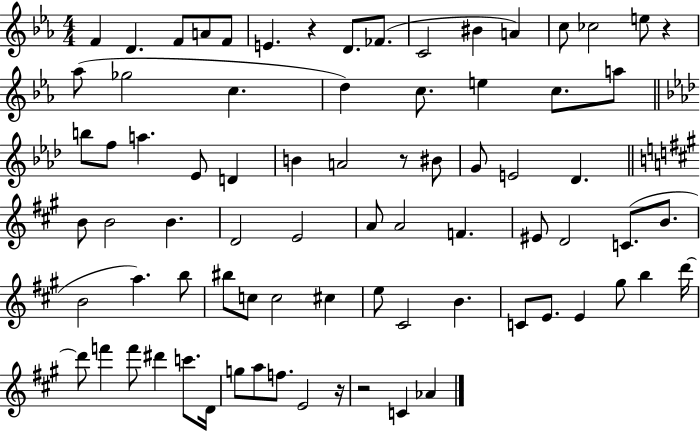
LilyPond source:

{
  \clef treble
  \numericTimeSignature
  \time 4/4
  \key ees \major
  f'4 d'4. f'8 a'8 f'8 | e'4. r4 d'8. fes'8.( | c'2 bis'4 a'4) | c''8 ces''2 e''8 r4 | \break aes''8( ges''2 c''4. | d''4) c''8. e''4 c''8. a''8 | \bar "||" \break \key f \minor b''8 f''8 a''4. ees'8 d'4 | b'4 a'2 r8 bis'8 | g'8 e'2 des'4. | \bar "||" \break \key a \major b'8 b'2 b'4. | d'2 e'2 | a'8 a'2 f'4. | eis'8 d'2 c'8.( b'8. | \break b'2 a''4.) b''8 | bis''8 c''8 c''2 cis''4 | e''8 cis'2 b'4. | c'8 e'8. e'4 gis''8 b''4 d'''16~ | \break d'''8 f'''4 f'''8 dis'''4 c'''8. d'16 | g''8 a''8 f''8. e'2 r16 | r2 c'4 aes'4 | \bar "|."
}